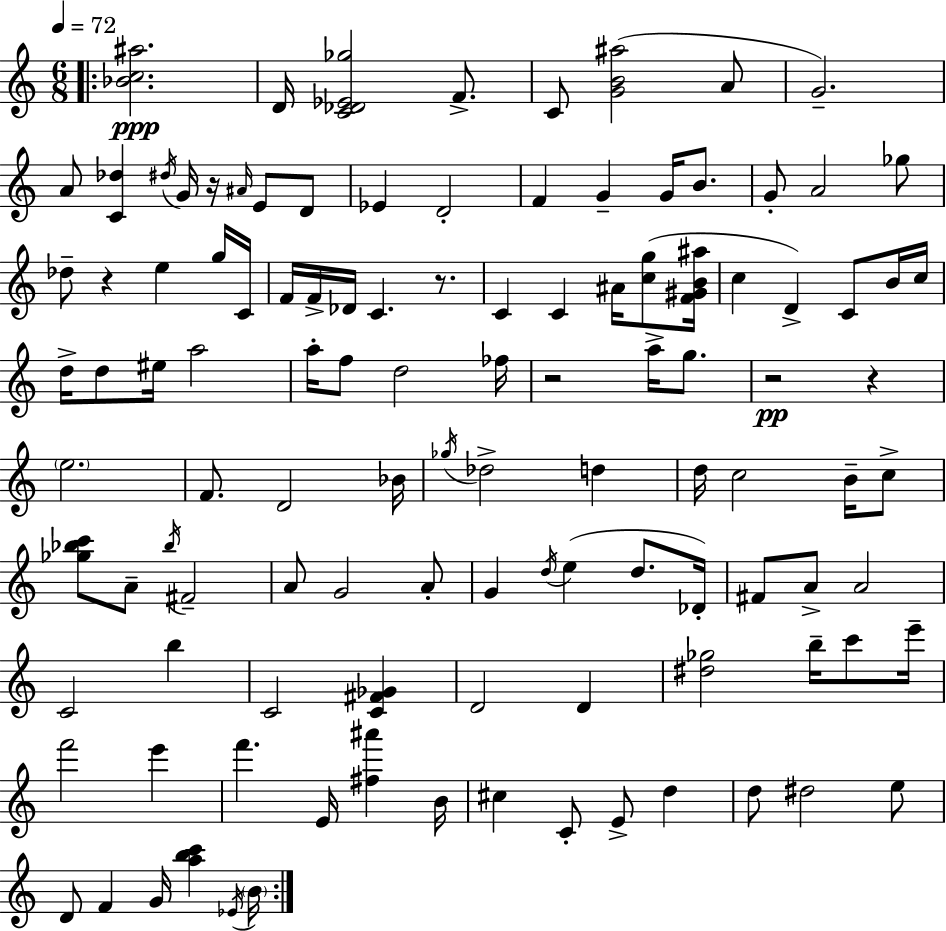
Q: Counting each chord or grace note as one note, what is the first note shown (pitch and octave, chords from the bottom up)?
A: [Bb4,C5,A#5]